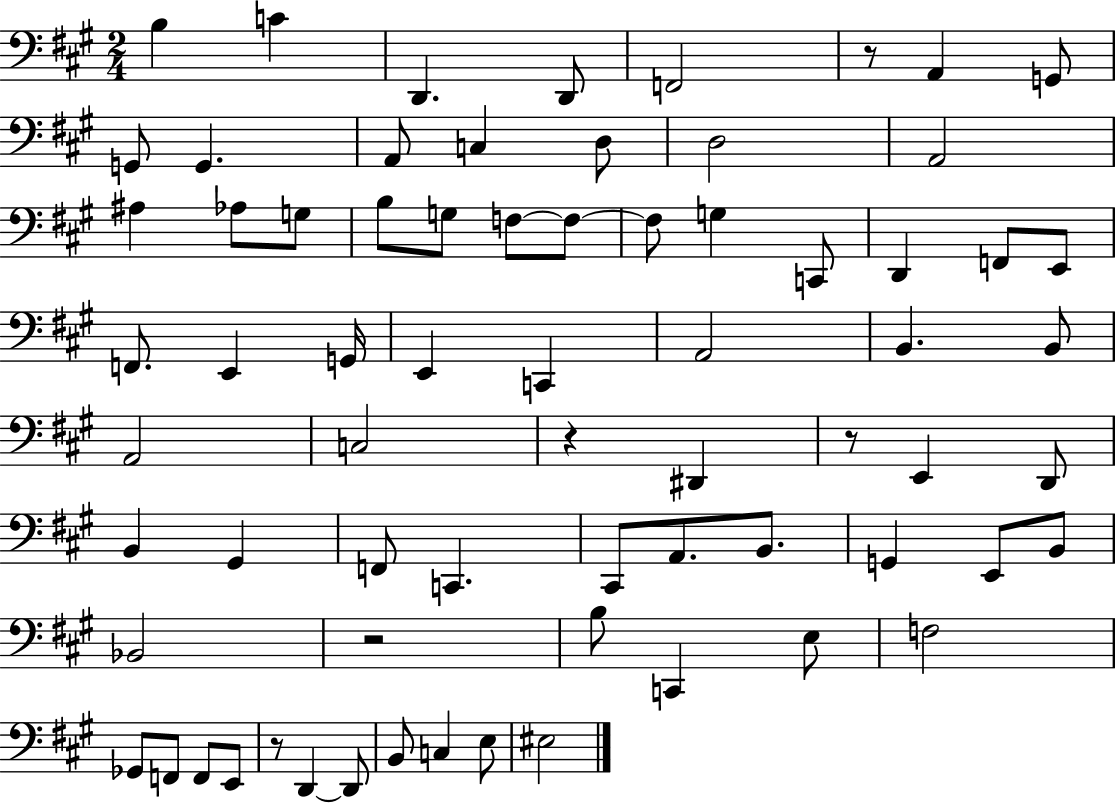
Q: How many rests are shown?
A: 5